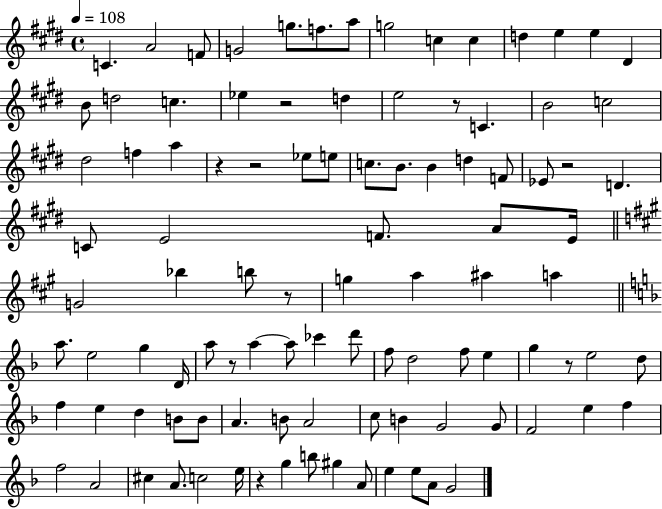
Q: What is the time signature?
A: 4/4